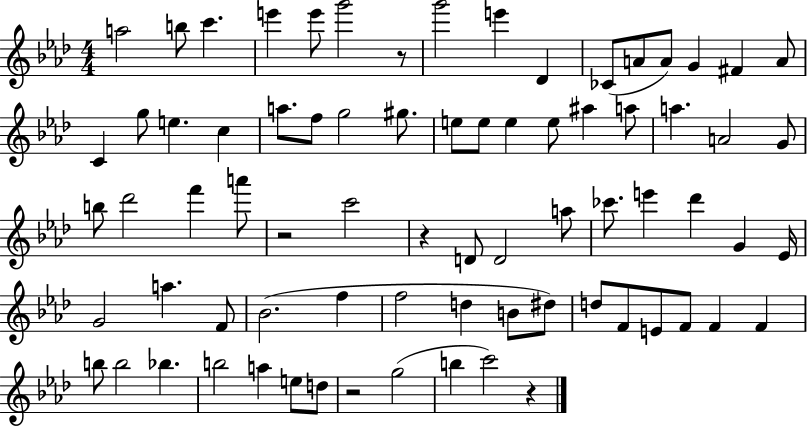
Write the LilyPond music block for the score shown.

{
  \clef treble
  \numericTimeSignature
  \time 4/4
  \key aes \major
  a''2 b''8 c'''4. | e'''4 e'''8 g'''2 r8 | g'''2 e'''4 des'4 | ces'8( a'8 a'8) g'4 fis'4 a'8 | \break c'4 g''8 e''4. c''4 | a''8. f''8 g''2 gis''8. | e''8 e''8 e''4 e''8 ais''4 a''8 | a''4. a'2 g'8 | \break b''8 des'''2 f'''4 a'''8 | r2 c'''2 | r4 d'8 d'2 a''8 | ces'''8. e'''4 des'''4 g'4 ees'16 | \break g'2 a''4. f'8 | bes'2.( f''4 | f''2 d''4 b'8 dis''8) | d''8 f'8 e'8 f'8 f'4 f'4 | \break b''8 b''2 bes''4. | b''2 a''4 e''8 d''8 | r2 g''2( | b''4 c'''2) r4 | \break \bar "|."
}